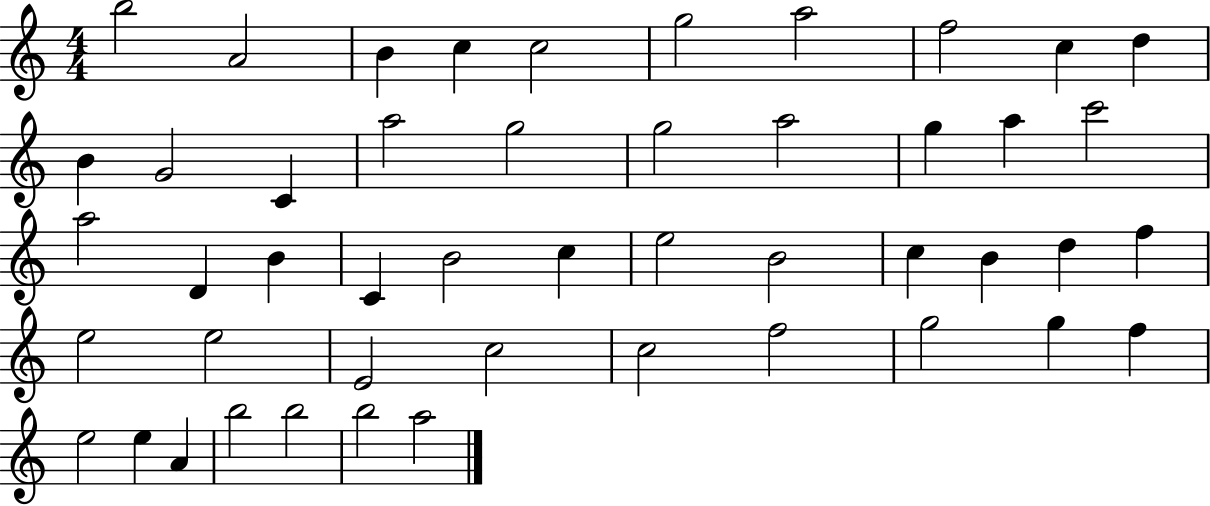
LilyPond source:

{
  \clef treble
  \numericTimeSignature
  \time 4/4
  \key c \major
  b''2 a'2 | b'4 c''4 c''2 | g''2 a''2 | f''2 c''4 d''4 | \break b'4 g'2 c'4 | a''2 g''2 | g''2 a''2 | g''4 a''4 c'''2 | \break a''2 d'4 b'4 | c'4 b'2 c''4 | e''2 b'2 | c''4 b'4 d''4 f''4 | \break e''2 e''2 | e'2 c''2 | c''2 f''2 | g''2 g''4 f''4 | \break e''2 e''4 a'4 | b''2 b''2 | b''2 a''2 | \bar "|."
}